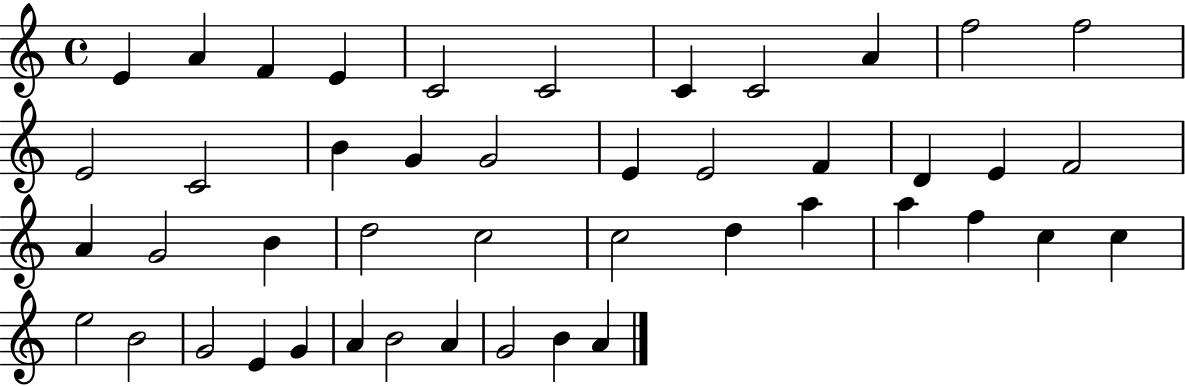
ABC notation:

X:1
T:
M:C
L:1/8
K:C
E2 A2 F2 E2 | C4 C4 | C2 C4 A2 | f4 f4 |
E4 C4 | B2 G2 G4 | E2 E4 F2 | D2 E2 F4 |
A2 G4 B2 | d4 c4 | c4 d2 a2 | a2 f2 c2 c2 |
e4 B4 | G4 E2 G2 | A2 B4 A2 | G4 B2 A2 |]